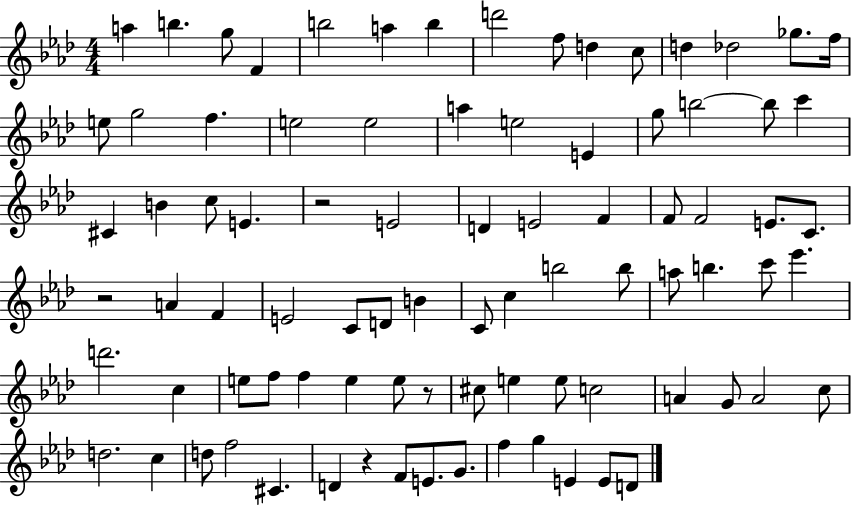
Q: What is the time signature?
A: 4/4